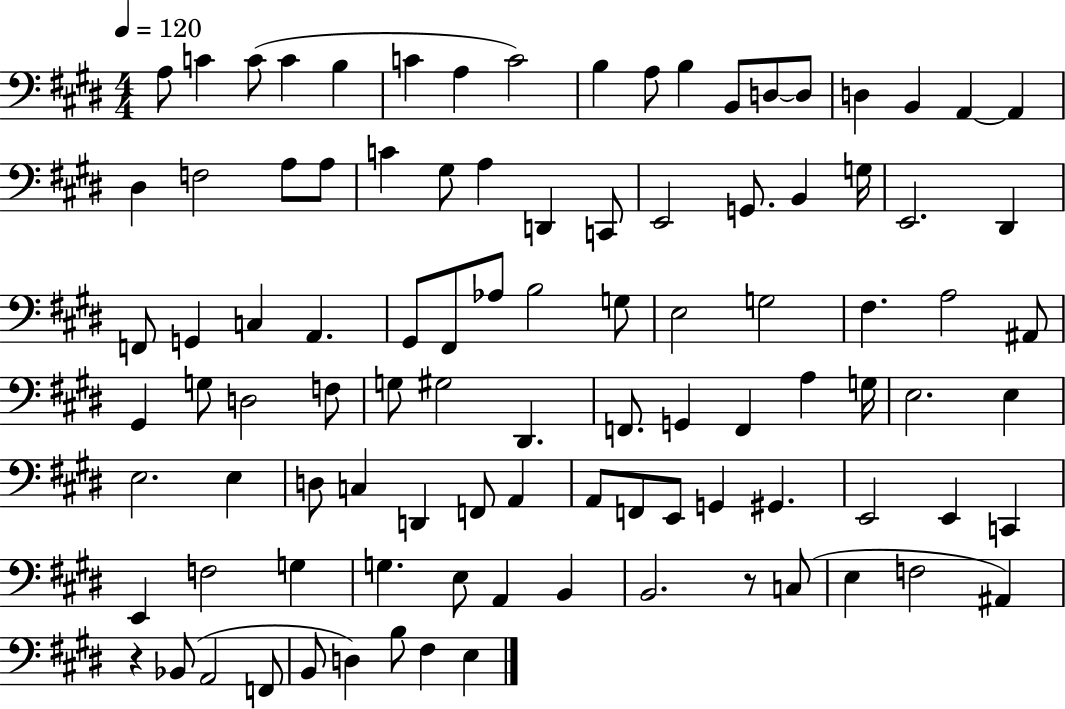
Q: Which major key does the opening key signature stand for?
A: E major